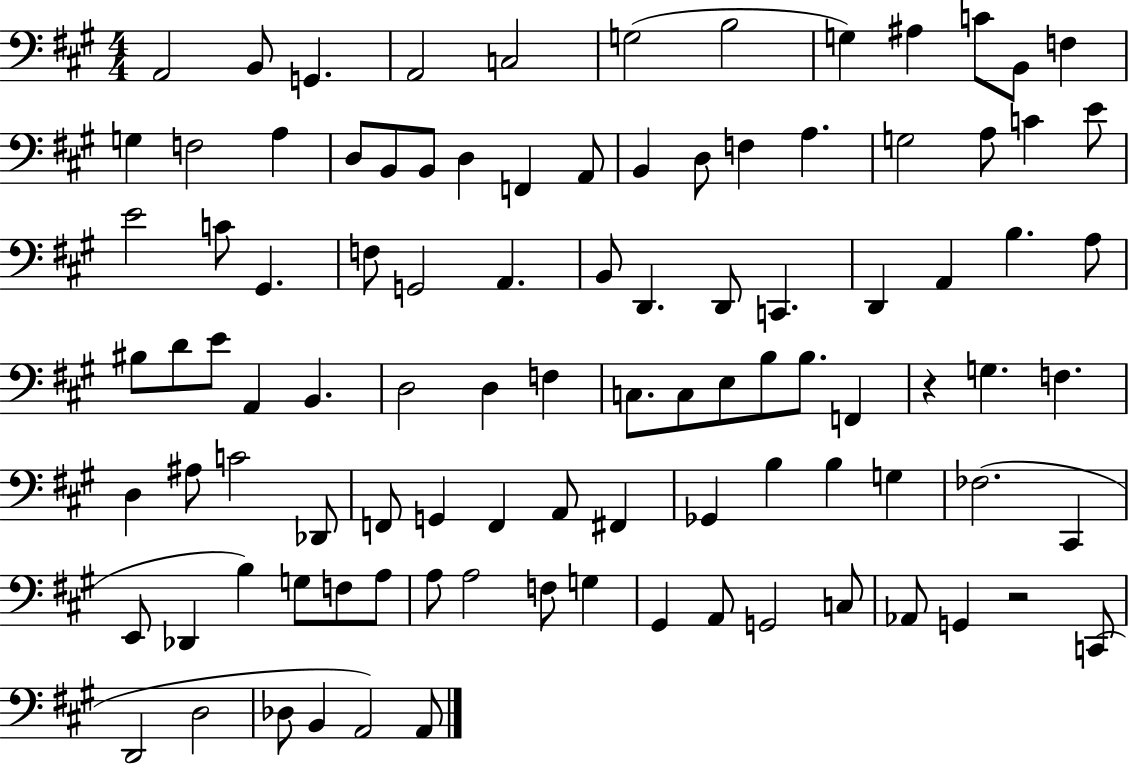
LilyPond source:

{
  \clef bass
  \numericTimeSignature
  \time 4/4
  \key a \major
  a,2 b,8 g,4. | a,2 c2 | g2( b2 | g4) ais4 c'8 b,8 f4 | \break g4 f2 a4 | d8 b,8 b,8 d4 f,4 a,8 | b,4 d8 f4 a4. | g2 a8 c'4 e'8 | \break e'2 c'8 gis,4. | f8 g,2 a,4. | b,8 d,4. d,8 c,4. | d,4 a,4 b4. a8 | \break bis8 d'8 e'8 a,4 b,4. | d2 d4 f4 | c8. c8 e8 b8 b8. f,4 | r4 g4. f4. | \break d4 ais8 c'2 des,8 | f,8 g,4 f,4 a,8 fis,4 | ges,4 b4 b4 g4 | fes2.( cis,4 | \break e,8 des,4 b4) g8 f8 a8 | a8 a2 f8 g4 | gis,4 a,8 g,2 c8 | aes,8 g,4 r2 c,8( | \break d,2 d2 | des8 b,4 a,2) a,8 | \bar "|."
}